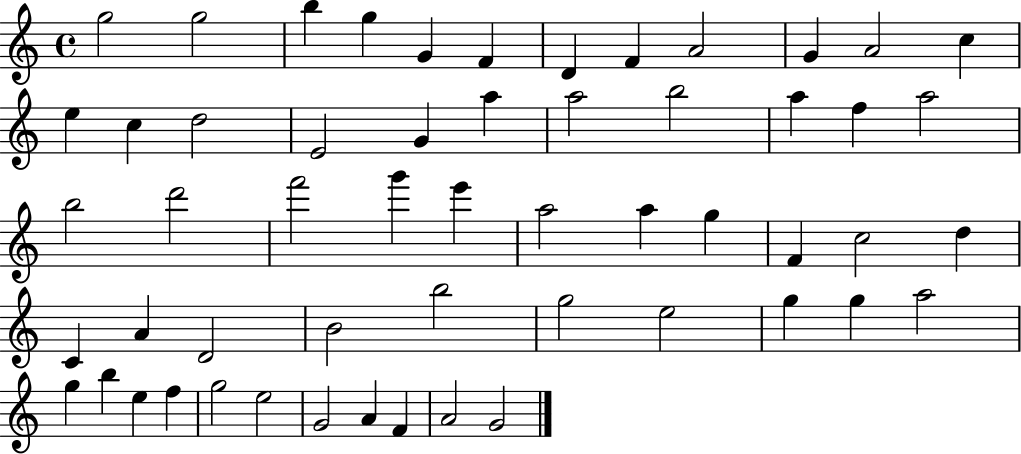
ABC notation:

X:1
T:
M:C
L:1/8
K:C
g4 g4 | b2 g2 G2 F2 | D2 F2 A4 | G2 A4 c2 |
e2 c2 d4 | E4 G2 a2 | a4 b4 | a2 f2 a4 |
b4 d'4 | f'4 g'2 e'2 | a4 a2 g2 | F2 c4 d2 |
C2 A2 D4 | B4 b4 | g4 e4 | g2 g2 a4 |
g2 b2 e2 f2 | g4 e4 | G4 A2 F2 | A4 G4 |]